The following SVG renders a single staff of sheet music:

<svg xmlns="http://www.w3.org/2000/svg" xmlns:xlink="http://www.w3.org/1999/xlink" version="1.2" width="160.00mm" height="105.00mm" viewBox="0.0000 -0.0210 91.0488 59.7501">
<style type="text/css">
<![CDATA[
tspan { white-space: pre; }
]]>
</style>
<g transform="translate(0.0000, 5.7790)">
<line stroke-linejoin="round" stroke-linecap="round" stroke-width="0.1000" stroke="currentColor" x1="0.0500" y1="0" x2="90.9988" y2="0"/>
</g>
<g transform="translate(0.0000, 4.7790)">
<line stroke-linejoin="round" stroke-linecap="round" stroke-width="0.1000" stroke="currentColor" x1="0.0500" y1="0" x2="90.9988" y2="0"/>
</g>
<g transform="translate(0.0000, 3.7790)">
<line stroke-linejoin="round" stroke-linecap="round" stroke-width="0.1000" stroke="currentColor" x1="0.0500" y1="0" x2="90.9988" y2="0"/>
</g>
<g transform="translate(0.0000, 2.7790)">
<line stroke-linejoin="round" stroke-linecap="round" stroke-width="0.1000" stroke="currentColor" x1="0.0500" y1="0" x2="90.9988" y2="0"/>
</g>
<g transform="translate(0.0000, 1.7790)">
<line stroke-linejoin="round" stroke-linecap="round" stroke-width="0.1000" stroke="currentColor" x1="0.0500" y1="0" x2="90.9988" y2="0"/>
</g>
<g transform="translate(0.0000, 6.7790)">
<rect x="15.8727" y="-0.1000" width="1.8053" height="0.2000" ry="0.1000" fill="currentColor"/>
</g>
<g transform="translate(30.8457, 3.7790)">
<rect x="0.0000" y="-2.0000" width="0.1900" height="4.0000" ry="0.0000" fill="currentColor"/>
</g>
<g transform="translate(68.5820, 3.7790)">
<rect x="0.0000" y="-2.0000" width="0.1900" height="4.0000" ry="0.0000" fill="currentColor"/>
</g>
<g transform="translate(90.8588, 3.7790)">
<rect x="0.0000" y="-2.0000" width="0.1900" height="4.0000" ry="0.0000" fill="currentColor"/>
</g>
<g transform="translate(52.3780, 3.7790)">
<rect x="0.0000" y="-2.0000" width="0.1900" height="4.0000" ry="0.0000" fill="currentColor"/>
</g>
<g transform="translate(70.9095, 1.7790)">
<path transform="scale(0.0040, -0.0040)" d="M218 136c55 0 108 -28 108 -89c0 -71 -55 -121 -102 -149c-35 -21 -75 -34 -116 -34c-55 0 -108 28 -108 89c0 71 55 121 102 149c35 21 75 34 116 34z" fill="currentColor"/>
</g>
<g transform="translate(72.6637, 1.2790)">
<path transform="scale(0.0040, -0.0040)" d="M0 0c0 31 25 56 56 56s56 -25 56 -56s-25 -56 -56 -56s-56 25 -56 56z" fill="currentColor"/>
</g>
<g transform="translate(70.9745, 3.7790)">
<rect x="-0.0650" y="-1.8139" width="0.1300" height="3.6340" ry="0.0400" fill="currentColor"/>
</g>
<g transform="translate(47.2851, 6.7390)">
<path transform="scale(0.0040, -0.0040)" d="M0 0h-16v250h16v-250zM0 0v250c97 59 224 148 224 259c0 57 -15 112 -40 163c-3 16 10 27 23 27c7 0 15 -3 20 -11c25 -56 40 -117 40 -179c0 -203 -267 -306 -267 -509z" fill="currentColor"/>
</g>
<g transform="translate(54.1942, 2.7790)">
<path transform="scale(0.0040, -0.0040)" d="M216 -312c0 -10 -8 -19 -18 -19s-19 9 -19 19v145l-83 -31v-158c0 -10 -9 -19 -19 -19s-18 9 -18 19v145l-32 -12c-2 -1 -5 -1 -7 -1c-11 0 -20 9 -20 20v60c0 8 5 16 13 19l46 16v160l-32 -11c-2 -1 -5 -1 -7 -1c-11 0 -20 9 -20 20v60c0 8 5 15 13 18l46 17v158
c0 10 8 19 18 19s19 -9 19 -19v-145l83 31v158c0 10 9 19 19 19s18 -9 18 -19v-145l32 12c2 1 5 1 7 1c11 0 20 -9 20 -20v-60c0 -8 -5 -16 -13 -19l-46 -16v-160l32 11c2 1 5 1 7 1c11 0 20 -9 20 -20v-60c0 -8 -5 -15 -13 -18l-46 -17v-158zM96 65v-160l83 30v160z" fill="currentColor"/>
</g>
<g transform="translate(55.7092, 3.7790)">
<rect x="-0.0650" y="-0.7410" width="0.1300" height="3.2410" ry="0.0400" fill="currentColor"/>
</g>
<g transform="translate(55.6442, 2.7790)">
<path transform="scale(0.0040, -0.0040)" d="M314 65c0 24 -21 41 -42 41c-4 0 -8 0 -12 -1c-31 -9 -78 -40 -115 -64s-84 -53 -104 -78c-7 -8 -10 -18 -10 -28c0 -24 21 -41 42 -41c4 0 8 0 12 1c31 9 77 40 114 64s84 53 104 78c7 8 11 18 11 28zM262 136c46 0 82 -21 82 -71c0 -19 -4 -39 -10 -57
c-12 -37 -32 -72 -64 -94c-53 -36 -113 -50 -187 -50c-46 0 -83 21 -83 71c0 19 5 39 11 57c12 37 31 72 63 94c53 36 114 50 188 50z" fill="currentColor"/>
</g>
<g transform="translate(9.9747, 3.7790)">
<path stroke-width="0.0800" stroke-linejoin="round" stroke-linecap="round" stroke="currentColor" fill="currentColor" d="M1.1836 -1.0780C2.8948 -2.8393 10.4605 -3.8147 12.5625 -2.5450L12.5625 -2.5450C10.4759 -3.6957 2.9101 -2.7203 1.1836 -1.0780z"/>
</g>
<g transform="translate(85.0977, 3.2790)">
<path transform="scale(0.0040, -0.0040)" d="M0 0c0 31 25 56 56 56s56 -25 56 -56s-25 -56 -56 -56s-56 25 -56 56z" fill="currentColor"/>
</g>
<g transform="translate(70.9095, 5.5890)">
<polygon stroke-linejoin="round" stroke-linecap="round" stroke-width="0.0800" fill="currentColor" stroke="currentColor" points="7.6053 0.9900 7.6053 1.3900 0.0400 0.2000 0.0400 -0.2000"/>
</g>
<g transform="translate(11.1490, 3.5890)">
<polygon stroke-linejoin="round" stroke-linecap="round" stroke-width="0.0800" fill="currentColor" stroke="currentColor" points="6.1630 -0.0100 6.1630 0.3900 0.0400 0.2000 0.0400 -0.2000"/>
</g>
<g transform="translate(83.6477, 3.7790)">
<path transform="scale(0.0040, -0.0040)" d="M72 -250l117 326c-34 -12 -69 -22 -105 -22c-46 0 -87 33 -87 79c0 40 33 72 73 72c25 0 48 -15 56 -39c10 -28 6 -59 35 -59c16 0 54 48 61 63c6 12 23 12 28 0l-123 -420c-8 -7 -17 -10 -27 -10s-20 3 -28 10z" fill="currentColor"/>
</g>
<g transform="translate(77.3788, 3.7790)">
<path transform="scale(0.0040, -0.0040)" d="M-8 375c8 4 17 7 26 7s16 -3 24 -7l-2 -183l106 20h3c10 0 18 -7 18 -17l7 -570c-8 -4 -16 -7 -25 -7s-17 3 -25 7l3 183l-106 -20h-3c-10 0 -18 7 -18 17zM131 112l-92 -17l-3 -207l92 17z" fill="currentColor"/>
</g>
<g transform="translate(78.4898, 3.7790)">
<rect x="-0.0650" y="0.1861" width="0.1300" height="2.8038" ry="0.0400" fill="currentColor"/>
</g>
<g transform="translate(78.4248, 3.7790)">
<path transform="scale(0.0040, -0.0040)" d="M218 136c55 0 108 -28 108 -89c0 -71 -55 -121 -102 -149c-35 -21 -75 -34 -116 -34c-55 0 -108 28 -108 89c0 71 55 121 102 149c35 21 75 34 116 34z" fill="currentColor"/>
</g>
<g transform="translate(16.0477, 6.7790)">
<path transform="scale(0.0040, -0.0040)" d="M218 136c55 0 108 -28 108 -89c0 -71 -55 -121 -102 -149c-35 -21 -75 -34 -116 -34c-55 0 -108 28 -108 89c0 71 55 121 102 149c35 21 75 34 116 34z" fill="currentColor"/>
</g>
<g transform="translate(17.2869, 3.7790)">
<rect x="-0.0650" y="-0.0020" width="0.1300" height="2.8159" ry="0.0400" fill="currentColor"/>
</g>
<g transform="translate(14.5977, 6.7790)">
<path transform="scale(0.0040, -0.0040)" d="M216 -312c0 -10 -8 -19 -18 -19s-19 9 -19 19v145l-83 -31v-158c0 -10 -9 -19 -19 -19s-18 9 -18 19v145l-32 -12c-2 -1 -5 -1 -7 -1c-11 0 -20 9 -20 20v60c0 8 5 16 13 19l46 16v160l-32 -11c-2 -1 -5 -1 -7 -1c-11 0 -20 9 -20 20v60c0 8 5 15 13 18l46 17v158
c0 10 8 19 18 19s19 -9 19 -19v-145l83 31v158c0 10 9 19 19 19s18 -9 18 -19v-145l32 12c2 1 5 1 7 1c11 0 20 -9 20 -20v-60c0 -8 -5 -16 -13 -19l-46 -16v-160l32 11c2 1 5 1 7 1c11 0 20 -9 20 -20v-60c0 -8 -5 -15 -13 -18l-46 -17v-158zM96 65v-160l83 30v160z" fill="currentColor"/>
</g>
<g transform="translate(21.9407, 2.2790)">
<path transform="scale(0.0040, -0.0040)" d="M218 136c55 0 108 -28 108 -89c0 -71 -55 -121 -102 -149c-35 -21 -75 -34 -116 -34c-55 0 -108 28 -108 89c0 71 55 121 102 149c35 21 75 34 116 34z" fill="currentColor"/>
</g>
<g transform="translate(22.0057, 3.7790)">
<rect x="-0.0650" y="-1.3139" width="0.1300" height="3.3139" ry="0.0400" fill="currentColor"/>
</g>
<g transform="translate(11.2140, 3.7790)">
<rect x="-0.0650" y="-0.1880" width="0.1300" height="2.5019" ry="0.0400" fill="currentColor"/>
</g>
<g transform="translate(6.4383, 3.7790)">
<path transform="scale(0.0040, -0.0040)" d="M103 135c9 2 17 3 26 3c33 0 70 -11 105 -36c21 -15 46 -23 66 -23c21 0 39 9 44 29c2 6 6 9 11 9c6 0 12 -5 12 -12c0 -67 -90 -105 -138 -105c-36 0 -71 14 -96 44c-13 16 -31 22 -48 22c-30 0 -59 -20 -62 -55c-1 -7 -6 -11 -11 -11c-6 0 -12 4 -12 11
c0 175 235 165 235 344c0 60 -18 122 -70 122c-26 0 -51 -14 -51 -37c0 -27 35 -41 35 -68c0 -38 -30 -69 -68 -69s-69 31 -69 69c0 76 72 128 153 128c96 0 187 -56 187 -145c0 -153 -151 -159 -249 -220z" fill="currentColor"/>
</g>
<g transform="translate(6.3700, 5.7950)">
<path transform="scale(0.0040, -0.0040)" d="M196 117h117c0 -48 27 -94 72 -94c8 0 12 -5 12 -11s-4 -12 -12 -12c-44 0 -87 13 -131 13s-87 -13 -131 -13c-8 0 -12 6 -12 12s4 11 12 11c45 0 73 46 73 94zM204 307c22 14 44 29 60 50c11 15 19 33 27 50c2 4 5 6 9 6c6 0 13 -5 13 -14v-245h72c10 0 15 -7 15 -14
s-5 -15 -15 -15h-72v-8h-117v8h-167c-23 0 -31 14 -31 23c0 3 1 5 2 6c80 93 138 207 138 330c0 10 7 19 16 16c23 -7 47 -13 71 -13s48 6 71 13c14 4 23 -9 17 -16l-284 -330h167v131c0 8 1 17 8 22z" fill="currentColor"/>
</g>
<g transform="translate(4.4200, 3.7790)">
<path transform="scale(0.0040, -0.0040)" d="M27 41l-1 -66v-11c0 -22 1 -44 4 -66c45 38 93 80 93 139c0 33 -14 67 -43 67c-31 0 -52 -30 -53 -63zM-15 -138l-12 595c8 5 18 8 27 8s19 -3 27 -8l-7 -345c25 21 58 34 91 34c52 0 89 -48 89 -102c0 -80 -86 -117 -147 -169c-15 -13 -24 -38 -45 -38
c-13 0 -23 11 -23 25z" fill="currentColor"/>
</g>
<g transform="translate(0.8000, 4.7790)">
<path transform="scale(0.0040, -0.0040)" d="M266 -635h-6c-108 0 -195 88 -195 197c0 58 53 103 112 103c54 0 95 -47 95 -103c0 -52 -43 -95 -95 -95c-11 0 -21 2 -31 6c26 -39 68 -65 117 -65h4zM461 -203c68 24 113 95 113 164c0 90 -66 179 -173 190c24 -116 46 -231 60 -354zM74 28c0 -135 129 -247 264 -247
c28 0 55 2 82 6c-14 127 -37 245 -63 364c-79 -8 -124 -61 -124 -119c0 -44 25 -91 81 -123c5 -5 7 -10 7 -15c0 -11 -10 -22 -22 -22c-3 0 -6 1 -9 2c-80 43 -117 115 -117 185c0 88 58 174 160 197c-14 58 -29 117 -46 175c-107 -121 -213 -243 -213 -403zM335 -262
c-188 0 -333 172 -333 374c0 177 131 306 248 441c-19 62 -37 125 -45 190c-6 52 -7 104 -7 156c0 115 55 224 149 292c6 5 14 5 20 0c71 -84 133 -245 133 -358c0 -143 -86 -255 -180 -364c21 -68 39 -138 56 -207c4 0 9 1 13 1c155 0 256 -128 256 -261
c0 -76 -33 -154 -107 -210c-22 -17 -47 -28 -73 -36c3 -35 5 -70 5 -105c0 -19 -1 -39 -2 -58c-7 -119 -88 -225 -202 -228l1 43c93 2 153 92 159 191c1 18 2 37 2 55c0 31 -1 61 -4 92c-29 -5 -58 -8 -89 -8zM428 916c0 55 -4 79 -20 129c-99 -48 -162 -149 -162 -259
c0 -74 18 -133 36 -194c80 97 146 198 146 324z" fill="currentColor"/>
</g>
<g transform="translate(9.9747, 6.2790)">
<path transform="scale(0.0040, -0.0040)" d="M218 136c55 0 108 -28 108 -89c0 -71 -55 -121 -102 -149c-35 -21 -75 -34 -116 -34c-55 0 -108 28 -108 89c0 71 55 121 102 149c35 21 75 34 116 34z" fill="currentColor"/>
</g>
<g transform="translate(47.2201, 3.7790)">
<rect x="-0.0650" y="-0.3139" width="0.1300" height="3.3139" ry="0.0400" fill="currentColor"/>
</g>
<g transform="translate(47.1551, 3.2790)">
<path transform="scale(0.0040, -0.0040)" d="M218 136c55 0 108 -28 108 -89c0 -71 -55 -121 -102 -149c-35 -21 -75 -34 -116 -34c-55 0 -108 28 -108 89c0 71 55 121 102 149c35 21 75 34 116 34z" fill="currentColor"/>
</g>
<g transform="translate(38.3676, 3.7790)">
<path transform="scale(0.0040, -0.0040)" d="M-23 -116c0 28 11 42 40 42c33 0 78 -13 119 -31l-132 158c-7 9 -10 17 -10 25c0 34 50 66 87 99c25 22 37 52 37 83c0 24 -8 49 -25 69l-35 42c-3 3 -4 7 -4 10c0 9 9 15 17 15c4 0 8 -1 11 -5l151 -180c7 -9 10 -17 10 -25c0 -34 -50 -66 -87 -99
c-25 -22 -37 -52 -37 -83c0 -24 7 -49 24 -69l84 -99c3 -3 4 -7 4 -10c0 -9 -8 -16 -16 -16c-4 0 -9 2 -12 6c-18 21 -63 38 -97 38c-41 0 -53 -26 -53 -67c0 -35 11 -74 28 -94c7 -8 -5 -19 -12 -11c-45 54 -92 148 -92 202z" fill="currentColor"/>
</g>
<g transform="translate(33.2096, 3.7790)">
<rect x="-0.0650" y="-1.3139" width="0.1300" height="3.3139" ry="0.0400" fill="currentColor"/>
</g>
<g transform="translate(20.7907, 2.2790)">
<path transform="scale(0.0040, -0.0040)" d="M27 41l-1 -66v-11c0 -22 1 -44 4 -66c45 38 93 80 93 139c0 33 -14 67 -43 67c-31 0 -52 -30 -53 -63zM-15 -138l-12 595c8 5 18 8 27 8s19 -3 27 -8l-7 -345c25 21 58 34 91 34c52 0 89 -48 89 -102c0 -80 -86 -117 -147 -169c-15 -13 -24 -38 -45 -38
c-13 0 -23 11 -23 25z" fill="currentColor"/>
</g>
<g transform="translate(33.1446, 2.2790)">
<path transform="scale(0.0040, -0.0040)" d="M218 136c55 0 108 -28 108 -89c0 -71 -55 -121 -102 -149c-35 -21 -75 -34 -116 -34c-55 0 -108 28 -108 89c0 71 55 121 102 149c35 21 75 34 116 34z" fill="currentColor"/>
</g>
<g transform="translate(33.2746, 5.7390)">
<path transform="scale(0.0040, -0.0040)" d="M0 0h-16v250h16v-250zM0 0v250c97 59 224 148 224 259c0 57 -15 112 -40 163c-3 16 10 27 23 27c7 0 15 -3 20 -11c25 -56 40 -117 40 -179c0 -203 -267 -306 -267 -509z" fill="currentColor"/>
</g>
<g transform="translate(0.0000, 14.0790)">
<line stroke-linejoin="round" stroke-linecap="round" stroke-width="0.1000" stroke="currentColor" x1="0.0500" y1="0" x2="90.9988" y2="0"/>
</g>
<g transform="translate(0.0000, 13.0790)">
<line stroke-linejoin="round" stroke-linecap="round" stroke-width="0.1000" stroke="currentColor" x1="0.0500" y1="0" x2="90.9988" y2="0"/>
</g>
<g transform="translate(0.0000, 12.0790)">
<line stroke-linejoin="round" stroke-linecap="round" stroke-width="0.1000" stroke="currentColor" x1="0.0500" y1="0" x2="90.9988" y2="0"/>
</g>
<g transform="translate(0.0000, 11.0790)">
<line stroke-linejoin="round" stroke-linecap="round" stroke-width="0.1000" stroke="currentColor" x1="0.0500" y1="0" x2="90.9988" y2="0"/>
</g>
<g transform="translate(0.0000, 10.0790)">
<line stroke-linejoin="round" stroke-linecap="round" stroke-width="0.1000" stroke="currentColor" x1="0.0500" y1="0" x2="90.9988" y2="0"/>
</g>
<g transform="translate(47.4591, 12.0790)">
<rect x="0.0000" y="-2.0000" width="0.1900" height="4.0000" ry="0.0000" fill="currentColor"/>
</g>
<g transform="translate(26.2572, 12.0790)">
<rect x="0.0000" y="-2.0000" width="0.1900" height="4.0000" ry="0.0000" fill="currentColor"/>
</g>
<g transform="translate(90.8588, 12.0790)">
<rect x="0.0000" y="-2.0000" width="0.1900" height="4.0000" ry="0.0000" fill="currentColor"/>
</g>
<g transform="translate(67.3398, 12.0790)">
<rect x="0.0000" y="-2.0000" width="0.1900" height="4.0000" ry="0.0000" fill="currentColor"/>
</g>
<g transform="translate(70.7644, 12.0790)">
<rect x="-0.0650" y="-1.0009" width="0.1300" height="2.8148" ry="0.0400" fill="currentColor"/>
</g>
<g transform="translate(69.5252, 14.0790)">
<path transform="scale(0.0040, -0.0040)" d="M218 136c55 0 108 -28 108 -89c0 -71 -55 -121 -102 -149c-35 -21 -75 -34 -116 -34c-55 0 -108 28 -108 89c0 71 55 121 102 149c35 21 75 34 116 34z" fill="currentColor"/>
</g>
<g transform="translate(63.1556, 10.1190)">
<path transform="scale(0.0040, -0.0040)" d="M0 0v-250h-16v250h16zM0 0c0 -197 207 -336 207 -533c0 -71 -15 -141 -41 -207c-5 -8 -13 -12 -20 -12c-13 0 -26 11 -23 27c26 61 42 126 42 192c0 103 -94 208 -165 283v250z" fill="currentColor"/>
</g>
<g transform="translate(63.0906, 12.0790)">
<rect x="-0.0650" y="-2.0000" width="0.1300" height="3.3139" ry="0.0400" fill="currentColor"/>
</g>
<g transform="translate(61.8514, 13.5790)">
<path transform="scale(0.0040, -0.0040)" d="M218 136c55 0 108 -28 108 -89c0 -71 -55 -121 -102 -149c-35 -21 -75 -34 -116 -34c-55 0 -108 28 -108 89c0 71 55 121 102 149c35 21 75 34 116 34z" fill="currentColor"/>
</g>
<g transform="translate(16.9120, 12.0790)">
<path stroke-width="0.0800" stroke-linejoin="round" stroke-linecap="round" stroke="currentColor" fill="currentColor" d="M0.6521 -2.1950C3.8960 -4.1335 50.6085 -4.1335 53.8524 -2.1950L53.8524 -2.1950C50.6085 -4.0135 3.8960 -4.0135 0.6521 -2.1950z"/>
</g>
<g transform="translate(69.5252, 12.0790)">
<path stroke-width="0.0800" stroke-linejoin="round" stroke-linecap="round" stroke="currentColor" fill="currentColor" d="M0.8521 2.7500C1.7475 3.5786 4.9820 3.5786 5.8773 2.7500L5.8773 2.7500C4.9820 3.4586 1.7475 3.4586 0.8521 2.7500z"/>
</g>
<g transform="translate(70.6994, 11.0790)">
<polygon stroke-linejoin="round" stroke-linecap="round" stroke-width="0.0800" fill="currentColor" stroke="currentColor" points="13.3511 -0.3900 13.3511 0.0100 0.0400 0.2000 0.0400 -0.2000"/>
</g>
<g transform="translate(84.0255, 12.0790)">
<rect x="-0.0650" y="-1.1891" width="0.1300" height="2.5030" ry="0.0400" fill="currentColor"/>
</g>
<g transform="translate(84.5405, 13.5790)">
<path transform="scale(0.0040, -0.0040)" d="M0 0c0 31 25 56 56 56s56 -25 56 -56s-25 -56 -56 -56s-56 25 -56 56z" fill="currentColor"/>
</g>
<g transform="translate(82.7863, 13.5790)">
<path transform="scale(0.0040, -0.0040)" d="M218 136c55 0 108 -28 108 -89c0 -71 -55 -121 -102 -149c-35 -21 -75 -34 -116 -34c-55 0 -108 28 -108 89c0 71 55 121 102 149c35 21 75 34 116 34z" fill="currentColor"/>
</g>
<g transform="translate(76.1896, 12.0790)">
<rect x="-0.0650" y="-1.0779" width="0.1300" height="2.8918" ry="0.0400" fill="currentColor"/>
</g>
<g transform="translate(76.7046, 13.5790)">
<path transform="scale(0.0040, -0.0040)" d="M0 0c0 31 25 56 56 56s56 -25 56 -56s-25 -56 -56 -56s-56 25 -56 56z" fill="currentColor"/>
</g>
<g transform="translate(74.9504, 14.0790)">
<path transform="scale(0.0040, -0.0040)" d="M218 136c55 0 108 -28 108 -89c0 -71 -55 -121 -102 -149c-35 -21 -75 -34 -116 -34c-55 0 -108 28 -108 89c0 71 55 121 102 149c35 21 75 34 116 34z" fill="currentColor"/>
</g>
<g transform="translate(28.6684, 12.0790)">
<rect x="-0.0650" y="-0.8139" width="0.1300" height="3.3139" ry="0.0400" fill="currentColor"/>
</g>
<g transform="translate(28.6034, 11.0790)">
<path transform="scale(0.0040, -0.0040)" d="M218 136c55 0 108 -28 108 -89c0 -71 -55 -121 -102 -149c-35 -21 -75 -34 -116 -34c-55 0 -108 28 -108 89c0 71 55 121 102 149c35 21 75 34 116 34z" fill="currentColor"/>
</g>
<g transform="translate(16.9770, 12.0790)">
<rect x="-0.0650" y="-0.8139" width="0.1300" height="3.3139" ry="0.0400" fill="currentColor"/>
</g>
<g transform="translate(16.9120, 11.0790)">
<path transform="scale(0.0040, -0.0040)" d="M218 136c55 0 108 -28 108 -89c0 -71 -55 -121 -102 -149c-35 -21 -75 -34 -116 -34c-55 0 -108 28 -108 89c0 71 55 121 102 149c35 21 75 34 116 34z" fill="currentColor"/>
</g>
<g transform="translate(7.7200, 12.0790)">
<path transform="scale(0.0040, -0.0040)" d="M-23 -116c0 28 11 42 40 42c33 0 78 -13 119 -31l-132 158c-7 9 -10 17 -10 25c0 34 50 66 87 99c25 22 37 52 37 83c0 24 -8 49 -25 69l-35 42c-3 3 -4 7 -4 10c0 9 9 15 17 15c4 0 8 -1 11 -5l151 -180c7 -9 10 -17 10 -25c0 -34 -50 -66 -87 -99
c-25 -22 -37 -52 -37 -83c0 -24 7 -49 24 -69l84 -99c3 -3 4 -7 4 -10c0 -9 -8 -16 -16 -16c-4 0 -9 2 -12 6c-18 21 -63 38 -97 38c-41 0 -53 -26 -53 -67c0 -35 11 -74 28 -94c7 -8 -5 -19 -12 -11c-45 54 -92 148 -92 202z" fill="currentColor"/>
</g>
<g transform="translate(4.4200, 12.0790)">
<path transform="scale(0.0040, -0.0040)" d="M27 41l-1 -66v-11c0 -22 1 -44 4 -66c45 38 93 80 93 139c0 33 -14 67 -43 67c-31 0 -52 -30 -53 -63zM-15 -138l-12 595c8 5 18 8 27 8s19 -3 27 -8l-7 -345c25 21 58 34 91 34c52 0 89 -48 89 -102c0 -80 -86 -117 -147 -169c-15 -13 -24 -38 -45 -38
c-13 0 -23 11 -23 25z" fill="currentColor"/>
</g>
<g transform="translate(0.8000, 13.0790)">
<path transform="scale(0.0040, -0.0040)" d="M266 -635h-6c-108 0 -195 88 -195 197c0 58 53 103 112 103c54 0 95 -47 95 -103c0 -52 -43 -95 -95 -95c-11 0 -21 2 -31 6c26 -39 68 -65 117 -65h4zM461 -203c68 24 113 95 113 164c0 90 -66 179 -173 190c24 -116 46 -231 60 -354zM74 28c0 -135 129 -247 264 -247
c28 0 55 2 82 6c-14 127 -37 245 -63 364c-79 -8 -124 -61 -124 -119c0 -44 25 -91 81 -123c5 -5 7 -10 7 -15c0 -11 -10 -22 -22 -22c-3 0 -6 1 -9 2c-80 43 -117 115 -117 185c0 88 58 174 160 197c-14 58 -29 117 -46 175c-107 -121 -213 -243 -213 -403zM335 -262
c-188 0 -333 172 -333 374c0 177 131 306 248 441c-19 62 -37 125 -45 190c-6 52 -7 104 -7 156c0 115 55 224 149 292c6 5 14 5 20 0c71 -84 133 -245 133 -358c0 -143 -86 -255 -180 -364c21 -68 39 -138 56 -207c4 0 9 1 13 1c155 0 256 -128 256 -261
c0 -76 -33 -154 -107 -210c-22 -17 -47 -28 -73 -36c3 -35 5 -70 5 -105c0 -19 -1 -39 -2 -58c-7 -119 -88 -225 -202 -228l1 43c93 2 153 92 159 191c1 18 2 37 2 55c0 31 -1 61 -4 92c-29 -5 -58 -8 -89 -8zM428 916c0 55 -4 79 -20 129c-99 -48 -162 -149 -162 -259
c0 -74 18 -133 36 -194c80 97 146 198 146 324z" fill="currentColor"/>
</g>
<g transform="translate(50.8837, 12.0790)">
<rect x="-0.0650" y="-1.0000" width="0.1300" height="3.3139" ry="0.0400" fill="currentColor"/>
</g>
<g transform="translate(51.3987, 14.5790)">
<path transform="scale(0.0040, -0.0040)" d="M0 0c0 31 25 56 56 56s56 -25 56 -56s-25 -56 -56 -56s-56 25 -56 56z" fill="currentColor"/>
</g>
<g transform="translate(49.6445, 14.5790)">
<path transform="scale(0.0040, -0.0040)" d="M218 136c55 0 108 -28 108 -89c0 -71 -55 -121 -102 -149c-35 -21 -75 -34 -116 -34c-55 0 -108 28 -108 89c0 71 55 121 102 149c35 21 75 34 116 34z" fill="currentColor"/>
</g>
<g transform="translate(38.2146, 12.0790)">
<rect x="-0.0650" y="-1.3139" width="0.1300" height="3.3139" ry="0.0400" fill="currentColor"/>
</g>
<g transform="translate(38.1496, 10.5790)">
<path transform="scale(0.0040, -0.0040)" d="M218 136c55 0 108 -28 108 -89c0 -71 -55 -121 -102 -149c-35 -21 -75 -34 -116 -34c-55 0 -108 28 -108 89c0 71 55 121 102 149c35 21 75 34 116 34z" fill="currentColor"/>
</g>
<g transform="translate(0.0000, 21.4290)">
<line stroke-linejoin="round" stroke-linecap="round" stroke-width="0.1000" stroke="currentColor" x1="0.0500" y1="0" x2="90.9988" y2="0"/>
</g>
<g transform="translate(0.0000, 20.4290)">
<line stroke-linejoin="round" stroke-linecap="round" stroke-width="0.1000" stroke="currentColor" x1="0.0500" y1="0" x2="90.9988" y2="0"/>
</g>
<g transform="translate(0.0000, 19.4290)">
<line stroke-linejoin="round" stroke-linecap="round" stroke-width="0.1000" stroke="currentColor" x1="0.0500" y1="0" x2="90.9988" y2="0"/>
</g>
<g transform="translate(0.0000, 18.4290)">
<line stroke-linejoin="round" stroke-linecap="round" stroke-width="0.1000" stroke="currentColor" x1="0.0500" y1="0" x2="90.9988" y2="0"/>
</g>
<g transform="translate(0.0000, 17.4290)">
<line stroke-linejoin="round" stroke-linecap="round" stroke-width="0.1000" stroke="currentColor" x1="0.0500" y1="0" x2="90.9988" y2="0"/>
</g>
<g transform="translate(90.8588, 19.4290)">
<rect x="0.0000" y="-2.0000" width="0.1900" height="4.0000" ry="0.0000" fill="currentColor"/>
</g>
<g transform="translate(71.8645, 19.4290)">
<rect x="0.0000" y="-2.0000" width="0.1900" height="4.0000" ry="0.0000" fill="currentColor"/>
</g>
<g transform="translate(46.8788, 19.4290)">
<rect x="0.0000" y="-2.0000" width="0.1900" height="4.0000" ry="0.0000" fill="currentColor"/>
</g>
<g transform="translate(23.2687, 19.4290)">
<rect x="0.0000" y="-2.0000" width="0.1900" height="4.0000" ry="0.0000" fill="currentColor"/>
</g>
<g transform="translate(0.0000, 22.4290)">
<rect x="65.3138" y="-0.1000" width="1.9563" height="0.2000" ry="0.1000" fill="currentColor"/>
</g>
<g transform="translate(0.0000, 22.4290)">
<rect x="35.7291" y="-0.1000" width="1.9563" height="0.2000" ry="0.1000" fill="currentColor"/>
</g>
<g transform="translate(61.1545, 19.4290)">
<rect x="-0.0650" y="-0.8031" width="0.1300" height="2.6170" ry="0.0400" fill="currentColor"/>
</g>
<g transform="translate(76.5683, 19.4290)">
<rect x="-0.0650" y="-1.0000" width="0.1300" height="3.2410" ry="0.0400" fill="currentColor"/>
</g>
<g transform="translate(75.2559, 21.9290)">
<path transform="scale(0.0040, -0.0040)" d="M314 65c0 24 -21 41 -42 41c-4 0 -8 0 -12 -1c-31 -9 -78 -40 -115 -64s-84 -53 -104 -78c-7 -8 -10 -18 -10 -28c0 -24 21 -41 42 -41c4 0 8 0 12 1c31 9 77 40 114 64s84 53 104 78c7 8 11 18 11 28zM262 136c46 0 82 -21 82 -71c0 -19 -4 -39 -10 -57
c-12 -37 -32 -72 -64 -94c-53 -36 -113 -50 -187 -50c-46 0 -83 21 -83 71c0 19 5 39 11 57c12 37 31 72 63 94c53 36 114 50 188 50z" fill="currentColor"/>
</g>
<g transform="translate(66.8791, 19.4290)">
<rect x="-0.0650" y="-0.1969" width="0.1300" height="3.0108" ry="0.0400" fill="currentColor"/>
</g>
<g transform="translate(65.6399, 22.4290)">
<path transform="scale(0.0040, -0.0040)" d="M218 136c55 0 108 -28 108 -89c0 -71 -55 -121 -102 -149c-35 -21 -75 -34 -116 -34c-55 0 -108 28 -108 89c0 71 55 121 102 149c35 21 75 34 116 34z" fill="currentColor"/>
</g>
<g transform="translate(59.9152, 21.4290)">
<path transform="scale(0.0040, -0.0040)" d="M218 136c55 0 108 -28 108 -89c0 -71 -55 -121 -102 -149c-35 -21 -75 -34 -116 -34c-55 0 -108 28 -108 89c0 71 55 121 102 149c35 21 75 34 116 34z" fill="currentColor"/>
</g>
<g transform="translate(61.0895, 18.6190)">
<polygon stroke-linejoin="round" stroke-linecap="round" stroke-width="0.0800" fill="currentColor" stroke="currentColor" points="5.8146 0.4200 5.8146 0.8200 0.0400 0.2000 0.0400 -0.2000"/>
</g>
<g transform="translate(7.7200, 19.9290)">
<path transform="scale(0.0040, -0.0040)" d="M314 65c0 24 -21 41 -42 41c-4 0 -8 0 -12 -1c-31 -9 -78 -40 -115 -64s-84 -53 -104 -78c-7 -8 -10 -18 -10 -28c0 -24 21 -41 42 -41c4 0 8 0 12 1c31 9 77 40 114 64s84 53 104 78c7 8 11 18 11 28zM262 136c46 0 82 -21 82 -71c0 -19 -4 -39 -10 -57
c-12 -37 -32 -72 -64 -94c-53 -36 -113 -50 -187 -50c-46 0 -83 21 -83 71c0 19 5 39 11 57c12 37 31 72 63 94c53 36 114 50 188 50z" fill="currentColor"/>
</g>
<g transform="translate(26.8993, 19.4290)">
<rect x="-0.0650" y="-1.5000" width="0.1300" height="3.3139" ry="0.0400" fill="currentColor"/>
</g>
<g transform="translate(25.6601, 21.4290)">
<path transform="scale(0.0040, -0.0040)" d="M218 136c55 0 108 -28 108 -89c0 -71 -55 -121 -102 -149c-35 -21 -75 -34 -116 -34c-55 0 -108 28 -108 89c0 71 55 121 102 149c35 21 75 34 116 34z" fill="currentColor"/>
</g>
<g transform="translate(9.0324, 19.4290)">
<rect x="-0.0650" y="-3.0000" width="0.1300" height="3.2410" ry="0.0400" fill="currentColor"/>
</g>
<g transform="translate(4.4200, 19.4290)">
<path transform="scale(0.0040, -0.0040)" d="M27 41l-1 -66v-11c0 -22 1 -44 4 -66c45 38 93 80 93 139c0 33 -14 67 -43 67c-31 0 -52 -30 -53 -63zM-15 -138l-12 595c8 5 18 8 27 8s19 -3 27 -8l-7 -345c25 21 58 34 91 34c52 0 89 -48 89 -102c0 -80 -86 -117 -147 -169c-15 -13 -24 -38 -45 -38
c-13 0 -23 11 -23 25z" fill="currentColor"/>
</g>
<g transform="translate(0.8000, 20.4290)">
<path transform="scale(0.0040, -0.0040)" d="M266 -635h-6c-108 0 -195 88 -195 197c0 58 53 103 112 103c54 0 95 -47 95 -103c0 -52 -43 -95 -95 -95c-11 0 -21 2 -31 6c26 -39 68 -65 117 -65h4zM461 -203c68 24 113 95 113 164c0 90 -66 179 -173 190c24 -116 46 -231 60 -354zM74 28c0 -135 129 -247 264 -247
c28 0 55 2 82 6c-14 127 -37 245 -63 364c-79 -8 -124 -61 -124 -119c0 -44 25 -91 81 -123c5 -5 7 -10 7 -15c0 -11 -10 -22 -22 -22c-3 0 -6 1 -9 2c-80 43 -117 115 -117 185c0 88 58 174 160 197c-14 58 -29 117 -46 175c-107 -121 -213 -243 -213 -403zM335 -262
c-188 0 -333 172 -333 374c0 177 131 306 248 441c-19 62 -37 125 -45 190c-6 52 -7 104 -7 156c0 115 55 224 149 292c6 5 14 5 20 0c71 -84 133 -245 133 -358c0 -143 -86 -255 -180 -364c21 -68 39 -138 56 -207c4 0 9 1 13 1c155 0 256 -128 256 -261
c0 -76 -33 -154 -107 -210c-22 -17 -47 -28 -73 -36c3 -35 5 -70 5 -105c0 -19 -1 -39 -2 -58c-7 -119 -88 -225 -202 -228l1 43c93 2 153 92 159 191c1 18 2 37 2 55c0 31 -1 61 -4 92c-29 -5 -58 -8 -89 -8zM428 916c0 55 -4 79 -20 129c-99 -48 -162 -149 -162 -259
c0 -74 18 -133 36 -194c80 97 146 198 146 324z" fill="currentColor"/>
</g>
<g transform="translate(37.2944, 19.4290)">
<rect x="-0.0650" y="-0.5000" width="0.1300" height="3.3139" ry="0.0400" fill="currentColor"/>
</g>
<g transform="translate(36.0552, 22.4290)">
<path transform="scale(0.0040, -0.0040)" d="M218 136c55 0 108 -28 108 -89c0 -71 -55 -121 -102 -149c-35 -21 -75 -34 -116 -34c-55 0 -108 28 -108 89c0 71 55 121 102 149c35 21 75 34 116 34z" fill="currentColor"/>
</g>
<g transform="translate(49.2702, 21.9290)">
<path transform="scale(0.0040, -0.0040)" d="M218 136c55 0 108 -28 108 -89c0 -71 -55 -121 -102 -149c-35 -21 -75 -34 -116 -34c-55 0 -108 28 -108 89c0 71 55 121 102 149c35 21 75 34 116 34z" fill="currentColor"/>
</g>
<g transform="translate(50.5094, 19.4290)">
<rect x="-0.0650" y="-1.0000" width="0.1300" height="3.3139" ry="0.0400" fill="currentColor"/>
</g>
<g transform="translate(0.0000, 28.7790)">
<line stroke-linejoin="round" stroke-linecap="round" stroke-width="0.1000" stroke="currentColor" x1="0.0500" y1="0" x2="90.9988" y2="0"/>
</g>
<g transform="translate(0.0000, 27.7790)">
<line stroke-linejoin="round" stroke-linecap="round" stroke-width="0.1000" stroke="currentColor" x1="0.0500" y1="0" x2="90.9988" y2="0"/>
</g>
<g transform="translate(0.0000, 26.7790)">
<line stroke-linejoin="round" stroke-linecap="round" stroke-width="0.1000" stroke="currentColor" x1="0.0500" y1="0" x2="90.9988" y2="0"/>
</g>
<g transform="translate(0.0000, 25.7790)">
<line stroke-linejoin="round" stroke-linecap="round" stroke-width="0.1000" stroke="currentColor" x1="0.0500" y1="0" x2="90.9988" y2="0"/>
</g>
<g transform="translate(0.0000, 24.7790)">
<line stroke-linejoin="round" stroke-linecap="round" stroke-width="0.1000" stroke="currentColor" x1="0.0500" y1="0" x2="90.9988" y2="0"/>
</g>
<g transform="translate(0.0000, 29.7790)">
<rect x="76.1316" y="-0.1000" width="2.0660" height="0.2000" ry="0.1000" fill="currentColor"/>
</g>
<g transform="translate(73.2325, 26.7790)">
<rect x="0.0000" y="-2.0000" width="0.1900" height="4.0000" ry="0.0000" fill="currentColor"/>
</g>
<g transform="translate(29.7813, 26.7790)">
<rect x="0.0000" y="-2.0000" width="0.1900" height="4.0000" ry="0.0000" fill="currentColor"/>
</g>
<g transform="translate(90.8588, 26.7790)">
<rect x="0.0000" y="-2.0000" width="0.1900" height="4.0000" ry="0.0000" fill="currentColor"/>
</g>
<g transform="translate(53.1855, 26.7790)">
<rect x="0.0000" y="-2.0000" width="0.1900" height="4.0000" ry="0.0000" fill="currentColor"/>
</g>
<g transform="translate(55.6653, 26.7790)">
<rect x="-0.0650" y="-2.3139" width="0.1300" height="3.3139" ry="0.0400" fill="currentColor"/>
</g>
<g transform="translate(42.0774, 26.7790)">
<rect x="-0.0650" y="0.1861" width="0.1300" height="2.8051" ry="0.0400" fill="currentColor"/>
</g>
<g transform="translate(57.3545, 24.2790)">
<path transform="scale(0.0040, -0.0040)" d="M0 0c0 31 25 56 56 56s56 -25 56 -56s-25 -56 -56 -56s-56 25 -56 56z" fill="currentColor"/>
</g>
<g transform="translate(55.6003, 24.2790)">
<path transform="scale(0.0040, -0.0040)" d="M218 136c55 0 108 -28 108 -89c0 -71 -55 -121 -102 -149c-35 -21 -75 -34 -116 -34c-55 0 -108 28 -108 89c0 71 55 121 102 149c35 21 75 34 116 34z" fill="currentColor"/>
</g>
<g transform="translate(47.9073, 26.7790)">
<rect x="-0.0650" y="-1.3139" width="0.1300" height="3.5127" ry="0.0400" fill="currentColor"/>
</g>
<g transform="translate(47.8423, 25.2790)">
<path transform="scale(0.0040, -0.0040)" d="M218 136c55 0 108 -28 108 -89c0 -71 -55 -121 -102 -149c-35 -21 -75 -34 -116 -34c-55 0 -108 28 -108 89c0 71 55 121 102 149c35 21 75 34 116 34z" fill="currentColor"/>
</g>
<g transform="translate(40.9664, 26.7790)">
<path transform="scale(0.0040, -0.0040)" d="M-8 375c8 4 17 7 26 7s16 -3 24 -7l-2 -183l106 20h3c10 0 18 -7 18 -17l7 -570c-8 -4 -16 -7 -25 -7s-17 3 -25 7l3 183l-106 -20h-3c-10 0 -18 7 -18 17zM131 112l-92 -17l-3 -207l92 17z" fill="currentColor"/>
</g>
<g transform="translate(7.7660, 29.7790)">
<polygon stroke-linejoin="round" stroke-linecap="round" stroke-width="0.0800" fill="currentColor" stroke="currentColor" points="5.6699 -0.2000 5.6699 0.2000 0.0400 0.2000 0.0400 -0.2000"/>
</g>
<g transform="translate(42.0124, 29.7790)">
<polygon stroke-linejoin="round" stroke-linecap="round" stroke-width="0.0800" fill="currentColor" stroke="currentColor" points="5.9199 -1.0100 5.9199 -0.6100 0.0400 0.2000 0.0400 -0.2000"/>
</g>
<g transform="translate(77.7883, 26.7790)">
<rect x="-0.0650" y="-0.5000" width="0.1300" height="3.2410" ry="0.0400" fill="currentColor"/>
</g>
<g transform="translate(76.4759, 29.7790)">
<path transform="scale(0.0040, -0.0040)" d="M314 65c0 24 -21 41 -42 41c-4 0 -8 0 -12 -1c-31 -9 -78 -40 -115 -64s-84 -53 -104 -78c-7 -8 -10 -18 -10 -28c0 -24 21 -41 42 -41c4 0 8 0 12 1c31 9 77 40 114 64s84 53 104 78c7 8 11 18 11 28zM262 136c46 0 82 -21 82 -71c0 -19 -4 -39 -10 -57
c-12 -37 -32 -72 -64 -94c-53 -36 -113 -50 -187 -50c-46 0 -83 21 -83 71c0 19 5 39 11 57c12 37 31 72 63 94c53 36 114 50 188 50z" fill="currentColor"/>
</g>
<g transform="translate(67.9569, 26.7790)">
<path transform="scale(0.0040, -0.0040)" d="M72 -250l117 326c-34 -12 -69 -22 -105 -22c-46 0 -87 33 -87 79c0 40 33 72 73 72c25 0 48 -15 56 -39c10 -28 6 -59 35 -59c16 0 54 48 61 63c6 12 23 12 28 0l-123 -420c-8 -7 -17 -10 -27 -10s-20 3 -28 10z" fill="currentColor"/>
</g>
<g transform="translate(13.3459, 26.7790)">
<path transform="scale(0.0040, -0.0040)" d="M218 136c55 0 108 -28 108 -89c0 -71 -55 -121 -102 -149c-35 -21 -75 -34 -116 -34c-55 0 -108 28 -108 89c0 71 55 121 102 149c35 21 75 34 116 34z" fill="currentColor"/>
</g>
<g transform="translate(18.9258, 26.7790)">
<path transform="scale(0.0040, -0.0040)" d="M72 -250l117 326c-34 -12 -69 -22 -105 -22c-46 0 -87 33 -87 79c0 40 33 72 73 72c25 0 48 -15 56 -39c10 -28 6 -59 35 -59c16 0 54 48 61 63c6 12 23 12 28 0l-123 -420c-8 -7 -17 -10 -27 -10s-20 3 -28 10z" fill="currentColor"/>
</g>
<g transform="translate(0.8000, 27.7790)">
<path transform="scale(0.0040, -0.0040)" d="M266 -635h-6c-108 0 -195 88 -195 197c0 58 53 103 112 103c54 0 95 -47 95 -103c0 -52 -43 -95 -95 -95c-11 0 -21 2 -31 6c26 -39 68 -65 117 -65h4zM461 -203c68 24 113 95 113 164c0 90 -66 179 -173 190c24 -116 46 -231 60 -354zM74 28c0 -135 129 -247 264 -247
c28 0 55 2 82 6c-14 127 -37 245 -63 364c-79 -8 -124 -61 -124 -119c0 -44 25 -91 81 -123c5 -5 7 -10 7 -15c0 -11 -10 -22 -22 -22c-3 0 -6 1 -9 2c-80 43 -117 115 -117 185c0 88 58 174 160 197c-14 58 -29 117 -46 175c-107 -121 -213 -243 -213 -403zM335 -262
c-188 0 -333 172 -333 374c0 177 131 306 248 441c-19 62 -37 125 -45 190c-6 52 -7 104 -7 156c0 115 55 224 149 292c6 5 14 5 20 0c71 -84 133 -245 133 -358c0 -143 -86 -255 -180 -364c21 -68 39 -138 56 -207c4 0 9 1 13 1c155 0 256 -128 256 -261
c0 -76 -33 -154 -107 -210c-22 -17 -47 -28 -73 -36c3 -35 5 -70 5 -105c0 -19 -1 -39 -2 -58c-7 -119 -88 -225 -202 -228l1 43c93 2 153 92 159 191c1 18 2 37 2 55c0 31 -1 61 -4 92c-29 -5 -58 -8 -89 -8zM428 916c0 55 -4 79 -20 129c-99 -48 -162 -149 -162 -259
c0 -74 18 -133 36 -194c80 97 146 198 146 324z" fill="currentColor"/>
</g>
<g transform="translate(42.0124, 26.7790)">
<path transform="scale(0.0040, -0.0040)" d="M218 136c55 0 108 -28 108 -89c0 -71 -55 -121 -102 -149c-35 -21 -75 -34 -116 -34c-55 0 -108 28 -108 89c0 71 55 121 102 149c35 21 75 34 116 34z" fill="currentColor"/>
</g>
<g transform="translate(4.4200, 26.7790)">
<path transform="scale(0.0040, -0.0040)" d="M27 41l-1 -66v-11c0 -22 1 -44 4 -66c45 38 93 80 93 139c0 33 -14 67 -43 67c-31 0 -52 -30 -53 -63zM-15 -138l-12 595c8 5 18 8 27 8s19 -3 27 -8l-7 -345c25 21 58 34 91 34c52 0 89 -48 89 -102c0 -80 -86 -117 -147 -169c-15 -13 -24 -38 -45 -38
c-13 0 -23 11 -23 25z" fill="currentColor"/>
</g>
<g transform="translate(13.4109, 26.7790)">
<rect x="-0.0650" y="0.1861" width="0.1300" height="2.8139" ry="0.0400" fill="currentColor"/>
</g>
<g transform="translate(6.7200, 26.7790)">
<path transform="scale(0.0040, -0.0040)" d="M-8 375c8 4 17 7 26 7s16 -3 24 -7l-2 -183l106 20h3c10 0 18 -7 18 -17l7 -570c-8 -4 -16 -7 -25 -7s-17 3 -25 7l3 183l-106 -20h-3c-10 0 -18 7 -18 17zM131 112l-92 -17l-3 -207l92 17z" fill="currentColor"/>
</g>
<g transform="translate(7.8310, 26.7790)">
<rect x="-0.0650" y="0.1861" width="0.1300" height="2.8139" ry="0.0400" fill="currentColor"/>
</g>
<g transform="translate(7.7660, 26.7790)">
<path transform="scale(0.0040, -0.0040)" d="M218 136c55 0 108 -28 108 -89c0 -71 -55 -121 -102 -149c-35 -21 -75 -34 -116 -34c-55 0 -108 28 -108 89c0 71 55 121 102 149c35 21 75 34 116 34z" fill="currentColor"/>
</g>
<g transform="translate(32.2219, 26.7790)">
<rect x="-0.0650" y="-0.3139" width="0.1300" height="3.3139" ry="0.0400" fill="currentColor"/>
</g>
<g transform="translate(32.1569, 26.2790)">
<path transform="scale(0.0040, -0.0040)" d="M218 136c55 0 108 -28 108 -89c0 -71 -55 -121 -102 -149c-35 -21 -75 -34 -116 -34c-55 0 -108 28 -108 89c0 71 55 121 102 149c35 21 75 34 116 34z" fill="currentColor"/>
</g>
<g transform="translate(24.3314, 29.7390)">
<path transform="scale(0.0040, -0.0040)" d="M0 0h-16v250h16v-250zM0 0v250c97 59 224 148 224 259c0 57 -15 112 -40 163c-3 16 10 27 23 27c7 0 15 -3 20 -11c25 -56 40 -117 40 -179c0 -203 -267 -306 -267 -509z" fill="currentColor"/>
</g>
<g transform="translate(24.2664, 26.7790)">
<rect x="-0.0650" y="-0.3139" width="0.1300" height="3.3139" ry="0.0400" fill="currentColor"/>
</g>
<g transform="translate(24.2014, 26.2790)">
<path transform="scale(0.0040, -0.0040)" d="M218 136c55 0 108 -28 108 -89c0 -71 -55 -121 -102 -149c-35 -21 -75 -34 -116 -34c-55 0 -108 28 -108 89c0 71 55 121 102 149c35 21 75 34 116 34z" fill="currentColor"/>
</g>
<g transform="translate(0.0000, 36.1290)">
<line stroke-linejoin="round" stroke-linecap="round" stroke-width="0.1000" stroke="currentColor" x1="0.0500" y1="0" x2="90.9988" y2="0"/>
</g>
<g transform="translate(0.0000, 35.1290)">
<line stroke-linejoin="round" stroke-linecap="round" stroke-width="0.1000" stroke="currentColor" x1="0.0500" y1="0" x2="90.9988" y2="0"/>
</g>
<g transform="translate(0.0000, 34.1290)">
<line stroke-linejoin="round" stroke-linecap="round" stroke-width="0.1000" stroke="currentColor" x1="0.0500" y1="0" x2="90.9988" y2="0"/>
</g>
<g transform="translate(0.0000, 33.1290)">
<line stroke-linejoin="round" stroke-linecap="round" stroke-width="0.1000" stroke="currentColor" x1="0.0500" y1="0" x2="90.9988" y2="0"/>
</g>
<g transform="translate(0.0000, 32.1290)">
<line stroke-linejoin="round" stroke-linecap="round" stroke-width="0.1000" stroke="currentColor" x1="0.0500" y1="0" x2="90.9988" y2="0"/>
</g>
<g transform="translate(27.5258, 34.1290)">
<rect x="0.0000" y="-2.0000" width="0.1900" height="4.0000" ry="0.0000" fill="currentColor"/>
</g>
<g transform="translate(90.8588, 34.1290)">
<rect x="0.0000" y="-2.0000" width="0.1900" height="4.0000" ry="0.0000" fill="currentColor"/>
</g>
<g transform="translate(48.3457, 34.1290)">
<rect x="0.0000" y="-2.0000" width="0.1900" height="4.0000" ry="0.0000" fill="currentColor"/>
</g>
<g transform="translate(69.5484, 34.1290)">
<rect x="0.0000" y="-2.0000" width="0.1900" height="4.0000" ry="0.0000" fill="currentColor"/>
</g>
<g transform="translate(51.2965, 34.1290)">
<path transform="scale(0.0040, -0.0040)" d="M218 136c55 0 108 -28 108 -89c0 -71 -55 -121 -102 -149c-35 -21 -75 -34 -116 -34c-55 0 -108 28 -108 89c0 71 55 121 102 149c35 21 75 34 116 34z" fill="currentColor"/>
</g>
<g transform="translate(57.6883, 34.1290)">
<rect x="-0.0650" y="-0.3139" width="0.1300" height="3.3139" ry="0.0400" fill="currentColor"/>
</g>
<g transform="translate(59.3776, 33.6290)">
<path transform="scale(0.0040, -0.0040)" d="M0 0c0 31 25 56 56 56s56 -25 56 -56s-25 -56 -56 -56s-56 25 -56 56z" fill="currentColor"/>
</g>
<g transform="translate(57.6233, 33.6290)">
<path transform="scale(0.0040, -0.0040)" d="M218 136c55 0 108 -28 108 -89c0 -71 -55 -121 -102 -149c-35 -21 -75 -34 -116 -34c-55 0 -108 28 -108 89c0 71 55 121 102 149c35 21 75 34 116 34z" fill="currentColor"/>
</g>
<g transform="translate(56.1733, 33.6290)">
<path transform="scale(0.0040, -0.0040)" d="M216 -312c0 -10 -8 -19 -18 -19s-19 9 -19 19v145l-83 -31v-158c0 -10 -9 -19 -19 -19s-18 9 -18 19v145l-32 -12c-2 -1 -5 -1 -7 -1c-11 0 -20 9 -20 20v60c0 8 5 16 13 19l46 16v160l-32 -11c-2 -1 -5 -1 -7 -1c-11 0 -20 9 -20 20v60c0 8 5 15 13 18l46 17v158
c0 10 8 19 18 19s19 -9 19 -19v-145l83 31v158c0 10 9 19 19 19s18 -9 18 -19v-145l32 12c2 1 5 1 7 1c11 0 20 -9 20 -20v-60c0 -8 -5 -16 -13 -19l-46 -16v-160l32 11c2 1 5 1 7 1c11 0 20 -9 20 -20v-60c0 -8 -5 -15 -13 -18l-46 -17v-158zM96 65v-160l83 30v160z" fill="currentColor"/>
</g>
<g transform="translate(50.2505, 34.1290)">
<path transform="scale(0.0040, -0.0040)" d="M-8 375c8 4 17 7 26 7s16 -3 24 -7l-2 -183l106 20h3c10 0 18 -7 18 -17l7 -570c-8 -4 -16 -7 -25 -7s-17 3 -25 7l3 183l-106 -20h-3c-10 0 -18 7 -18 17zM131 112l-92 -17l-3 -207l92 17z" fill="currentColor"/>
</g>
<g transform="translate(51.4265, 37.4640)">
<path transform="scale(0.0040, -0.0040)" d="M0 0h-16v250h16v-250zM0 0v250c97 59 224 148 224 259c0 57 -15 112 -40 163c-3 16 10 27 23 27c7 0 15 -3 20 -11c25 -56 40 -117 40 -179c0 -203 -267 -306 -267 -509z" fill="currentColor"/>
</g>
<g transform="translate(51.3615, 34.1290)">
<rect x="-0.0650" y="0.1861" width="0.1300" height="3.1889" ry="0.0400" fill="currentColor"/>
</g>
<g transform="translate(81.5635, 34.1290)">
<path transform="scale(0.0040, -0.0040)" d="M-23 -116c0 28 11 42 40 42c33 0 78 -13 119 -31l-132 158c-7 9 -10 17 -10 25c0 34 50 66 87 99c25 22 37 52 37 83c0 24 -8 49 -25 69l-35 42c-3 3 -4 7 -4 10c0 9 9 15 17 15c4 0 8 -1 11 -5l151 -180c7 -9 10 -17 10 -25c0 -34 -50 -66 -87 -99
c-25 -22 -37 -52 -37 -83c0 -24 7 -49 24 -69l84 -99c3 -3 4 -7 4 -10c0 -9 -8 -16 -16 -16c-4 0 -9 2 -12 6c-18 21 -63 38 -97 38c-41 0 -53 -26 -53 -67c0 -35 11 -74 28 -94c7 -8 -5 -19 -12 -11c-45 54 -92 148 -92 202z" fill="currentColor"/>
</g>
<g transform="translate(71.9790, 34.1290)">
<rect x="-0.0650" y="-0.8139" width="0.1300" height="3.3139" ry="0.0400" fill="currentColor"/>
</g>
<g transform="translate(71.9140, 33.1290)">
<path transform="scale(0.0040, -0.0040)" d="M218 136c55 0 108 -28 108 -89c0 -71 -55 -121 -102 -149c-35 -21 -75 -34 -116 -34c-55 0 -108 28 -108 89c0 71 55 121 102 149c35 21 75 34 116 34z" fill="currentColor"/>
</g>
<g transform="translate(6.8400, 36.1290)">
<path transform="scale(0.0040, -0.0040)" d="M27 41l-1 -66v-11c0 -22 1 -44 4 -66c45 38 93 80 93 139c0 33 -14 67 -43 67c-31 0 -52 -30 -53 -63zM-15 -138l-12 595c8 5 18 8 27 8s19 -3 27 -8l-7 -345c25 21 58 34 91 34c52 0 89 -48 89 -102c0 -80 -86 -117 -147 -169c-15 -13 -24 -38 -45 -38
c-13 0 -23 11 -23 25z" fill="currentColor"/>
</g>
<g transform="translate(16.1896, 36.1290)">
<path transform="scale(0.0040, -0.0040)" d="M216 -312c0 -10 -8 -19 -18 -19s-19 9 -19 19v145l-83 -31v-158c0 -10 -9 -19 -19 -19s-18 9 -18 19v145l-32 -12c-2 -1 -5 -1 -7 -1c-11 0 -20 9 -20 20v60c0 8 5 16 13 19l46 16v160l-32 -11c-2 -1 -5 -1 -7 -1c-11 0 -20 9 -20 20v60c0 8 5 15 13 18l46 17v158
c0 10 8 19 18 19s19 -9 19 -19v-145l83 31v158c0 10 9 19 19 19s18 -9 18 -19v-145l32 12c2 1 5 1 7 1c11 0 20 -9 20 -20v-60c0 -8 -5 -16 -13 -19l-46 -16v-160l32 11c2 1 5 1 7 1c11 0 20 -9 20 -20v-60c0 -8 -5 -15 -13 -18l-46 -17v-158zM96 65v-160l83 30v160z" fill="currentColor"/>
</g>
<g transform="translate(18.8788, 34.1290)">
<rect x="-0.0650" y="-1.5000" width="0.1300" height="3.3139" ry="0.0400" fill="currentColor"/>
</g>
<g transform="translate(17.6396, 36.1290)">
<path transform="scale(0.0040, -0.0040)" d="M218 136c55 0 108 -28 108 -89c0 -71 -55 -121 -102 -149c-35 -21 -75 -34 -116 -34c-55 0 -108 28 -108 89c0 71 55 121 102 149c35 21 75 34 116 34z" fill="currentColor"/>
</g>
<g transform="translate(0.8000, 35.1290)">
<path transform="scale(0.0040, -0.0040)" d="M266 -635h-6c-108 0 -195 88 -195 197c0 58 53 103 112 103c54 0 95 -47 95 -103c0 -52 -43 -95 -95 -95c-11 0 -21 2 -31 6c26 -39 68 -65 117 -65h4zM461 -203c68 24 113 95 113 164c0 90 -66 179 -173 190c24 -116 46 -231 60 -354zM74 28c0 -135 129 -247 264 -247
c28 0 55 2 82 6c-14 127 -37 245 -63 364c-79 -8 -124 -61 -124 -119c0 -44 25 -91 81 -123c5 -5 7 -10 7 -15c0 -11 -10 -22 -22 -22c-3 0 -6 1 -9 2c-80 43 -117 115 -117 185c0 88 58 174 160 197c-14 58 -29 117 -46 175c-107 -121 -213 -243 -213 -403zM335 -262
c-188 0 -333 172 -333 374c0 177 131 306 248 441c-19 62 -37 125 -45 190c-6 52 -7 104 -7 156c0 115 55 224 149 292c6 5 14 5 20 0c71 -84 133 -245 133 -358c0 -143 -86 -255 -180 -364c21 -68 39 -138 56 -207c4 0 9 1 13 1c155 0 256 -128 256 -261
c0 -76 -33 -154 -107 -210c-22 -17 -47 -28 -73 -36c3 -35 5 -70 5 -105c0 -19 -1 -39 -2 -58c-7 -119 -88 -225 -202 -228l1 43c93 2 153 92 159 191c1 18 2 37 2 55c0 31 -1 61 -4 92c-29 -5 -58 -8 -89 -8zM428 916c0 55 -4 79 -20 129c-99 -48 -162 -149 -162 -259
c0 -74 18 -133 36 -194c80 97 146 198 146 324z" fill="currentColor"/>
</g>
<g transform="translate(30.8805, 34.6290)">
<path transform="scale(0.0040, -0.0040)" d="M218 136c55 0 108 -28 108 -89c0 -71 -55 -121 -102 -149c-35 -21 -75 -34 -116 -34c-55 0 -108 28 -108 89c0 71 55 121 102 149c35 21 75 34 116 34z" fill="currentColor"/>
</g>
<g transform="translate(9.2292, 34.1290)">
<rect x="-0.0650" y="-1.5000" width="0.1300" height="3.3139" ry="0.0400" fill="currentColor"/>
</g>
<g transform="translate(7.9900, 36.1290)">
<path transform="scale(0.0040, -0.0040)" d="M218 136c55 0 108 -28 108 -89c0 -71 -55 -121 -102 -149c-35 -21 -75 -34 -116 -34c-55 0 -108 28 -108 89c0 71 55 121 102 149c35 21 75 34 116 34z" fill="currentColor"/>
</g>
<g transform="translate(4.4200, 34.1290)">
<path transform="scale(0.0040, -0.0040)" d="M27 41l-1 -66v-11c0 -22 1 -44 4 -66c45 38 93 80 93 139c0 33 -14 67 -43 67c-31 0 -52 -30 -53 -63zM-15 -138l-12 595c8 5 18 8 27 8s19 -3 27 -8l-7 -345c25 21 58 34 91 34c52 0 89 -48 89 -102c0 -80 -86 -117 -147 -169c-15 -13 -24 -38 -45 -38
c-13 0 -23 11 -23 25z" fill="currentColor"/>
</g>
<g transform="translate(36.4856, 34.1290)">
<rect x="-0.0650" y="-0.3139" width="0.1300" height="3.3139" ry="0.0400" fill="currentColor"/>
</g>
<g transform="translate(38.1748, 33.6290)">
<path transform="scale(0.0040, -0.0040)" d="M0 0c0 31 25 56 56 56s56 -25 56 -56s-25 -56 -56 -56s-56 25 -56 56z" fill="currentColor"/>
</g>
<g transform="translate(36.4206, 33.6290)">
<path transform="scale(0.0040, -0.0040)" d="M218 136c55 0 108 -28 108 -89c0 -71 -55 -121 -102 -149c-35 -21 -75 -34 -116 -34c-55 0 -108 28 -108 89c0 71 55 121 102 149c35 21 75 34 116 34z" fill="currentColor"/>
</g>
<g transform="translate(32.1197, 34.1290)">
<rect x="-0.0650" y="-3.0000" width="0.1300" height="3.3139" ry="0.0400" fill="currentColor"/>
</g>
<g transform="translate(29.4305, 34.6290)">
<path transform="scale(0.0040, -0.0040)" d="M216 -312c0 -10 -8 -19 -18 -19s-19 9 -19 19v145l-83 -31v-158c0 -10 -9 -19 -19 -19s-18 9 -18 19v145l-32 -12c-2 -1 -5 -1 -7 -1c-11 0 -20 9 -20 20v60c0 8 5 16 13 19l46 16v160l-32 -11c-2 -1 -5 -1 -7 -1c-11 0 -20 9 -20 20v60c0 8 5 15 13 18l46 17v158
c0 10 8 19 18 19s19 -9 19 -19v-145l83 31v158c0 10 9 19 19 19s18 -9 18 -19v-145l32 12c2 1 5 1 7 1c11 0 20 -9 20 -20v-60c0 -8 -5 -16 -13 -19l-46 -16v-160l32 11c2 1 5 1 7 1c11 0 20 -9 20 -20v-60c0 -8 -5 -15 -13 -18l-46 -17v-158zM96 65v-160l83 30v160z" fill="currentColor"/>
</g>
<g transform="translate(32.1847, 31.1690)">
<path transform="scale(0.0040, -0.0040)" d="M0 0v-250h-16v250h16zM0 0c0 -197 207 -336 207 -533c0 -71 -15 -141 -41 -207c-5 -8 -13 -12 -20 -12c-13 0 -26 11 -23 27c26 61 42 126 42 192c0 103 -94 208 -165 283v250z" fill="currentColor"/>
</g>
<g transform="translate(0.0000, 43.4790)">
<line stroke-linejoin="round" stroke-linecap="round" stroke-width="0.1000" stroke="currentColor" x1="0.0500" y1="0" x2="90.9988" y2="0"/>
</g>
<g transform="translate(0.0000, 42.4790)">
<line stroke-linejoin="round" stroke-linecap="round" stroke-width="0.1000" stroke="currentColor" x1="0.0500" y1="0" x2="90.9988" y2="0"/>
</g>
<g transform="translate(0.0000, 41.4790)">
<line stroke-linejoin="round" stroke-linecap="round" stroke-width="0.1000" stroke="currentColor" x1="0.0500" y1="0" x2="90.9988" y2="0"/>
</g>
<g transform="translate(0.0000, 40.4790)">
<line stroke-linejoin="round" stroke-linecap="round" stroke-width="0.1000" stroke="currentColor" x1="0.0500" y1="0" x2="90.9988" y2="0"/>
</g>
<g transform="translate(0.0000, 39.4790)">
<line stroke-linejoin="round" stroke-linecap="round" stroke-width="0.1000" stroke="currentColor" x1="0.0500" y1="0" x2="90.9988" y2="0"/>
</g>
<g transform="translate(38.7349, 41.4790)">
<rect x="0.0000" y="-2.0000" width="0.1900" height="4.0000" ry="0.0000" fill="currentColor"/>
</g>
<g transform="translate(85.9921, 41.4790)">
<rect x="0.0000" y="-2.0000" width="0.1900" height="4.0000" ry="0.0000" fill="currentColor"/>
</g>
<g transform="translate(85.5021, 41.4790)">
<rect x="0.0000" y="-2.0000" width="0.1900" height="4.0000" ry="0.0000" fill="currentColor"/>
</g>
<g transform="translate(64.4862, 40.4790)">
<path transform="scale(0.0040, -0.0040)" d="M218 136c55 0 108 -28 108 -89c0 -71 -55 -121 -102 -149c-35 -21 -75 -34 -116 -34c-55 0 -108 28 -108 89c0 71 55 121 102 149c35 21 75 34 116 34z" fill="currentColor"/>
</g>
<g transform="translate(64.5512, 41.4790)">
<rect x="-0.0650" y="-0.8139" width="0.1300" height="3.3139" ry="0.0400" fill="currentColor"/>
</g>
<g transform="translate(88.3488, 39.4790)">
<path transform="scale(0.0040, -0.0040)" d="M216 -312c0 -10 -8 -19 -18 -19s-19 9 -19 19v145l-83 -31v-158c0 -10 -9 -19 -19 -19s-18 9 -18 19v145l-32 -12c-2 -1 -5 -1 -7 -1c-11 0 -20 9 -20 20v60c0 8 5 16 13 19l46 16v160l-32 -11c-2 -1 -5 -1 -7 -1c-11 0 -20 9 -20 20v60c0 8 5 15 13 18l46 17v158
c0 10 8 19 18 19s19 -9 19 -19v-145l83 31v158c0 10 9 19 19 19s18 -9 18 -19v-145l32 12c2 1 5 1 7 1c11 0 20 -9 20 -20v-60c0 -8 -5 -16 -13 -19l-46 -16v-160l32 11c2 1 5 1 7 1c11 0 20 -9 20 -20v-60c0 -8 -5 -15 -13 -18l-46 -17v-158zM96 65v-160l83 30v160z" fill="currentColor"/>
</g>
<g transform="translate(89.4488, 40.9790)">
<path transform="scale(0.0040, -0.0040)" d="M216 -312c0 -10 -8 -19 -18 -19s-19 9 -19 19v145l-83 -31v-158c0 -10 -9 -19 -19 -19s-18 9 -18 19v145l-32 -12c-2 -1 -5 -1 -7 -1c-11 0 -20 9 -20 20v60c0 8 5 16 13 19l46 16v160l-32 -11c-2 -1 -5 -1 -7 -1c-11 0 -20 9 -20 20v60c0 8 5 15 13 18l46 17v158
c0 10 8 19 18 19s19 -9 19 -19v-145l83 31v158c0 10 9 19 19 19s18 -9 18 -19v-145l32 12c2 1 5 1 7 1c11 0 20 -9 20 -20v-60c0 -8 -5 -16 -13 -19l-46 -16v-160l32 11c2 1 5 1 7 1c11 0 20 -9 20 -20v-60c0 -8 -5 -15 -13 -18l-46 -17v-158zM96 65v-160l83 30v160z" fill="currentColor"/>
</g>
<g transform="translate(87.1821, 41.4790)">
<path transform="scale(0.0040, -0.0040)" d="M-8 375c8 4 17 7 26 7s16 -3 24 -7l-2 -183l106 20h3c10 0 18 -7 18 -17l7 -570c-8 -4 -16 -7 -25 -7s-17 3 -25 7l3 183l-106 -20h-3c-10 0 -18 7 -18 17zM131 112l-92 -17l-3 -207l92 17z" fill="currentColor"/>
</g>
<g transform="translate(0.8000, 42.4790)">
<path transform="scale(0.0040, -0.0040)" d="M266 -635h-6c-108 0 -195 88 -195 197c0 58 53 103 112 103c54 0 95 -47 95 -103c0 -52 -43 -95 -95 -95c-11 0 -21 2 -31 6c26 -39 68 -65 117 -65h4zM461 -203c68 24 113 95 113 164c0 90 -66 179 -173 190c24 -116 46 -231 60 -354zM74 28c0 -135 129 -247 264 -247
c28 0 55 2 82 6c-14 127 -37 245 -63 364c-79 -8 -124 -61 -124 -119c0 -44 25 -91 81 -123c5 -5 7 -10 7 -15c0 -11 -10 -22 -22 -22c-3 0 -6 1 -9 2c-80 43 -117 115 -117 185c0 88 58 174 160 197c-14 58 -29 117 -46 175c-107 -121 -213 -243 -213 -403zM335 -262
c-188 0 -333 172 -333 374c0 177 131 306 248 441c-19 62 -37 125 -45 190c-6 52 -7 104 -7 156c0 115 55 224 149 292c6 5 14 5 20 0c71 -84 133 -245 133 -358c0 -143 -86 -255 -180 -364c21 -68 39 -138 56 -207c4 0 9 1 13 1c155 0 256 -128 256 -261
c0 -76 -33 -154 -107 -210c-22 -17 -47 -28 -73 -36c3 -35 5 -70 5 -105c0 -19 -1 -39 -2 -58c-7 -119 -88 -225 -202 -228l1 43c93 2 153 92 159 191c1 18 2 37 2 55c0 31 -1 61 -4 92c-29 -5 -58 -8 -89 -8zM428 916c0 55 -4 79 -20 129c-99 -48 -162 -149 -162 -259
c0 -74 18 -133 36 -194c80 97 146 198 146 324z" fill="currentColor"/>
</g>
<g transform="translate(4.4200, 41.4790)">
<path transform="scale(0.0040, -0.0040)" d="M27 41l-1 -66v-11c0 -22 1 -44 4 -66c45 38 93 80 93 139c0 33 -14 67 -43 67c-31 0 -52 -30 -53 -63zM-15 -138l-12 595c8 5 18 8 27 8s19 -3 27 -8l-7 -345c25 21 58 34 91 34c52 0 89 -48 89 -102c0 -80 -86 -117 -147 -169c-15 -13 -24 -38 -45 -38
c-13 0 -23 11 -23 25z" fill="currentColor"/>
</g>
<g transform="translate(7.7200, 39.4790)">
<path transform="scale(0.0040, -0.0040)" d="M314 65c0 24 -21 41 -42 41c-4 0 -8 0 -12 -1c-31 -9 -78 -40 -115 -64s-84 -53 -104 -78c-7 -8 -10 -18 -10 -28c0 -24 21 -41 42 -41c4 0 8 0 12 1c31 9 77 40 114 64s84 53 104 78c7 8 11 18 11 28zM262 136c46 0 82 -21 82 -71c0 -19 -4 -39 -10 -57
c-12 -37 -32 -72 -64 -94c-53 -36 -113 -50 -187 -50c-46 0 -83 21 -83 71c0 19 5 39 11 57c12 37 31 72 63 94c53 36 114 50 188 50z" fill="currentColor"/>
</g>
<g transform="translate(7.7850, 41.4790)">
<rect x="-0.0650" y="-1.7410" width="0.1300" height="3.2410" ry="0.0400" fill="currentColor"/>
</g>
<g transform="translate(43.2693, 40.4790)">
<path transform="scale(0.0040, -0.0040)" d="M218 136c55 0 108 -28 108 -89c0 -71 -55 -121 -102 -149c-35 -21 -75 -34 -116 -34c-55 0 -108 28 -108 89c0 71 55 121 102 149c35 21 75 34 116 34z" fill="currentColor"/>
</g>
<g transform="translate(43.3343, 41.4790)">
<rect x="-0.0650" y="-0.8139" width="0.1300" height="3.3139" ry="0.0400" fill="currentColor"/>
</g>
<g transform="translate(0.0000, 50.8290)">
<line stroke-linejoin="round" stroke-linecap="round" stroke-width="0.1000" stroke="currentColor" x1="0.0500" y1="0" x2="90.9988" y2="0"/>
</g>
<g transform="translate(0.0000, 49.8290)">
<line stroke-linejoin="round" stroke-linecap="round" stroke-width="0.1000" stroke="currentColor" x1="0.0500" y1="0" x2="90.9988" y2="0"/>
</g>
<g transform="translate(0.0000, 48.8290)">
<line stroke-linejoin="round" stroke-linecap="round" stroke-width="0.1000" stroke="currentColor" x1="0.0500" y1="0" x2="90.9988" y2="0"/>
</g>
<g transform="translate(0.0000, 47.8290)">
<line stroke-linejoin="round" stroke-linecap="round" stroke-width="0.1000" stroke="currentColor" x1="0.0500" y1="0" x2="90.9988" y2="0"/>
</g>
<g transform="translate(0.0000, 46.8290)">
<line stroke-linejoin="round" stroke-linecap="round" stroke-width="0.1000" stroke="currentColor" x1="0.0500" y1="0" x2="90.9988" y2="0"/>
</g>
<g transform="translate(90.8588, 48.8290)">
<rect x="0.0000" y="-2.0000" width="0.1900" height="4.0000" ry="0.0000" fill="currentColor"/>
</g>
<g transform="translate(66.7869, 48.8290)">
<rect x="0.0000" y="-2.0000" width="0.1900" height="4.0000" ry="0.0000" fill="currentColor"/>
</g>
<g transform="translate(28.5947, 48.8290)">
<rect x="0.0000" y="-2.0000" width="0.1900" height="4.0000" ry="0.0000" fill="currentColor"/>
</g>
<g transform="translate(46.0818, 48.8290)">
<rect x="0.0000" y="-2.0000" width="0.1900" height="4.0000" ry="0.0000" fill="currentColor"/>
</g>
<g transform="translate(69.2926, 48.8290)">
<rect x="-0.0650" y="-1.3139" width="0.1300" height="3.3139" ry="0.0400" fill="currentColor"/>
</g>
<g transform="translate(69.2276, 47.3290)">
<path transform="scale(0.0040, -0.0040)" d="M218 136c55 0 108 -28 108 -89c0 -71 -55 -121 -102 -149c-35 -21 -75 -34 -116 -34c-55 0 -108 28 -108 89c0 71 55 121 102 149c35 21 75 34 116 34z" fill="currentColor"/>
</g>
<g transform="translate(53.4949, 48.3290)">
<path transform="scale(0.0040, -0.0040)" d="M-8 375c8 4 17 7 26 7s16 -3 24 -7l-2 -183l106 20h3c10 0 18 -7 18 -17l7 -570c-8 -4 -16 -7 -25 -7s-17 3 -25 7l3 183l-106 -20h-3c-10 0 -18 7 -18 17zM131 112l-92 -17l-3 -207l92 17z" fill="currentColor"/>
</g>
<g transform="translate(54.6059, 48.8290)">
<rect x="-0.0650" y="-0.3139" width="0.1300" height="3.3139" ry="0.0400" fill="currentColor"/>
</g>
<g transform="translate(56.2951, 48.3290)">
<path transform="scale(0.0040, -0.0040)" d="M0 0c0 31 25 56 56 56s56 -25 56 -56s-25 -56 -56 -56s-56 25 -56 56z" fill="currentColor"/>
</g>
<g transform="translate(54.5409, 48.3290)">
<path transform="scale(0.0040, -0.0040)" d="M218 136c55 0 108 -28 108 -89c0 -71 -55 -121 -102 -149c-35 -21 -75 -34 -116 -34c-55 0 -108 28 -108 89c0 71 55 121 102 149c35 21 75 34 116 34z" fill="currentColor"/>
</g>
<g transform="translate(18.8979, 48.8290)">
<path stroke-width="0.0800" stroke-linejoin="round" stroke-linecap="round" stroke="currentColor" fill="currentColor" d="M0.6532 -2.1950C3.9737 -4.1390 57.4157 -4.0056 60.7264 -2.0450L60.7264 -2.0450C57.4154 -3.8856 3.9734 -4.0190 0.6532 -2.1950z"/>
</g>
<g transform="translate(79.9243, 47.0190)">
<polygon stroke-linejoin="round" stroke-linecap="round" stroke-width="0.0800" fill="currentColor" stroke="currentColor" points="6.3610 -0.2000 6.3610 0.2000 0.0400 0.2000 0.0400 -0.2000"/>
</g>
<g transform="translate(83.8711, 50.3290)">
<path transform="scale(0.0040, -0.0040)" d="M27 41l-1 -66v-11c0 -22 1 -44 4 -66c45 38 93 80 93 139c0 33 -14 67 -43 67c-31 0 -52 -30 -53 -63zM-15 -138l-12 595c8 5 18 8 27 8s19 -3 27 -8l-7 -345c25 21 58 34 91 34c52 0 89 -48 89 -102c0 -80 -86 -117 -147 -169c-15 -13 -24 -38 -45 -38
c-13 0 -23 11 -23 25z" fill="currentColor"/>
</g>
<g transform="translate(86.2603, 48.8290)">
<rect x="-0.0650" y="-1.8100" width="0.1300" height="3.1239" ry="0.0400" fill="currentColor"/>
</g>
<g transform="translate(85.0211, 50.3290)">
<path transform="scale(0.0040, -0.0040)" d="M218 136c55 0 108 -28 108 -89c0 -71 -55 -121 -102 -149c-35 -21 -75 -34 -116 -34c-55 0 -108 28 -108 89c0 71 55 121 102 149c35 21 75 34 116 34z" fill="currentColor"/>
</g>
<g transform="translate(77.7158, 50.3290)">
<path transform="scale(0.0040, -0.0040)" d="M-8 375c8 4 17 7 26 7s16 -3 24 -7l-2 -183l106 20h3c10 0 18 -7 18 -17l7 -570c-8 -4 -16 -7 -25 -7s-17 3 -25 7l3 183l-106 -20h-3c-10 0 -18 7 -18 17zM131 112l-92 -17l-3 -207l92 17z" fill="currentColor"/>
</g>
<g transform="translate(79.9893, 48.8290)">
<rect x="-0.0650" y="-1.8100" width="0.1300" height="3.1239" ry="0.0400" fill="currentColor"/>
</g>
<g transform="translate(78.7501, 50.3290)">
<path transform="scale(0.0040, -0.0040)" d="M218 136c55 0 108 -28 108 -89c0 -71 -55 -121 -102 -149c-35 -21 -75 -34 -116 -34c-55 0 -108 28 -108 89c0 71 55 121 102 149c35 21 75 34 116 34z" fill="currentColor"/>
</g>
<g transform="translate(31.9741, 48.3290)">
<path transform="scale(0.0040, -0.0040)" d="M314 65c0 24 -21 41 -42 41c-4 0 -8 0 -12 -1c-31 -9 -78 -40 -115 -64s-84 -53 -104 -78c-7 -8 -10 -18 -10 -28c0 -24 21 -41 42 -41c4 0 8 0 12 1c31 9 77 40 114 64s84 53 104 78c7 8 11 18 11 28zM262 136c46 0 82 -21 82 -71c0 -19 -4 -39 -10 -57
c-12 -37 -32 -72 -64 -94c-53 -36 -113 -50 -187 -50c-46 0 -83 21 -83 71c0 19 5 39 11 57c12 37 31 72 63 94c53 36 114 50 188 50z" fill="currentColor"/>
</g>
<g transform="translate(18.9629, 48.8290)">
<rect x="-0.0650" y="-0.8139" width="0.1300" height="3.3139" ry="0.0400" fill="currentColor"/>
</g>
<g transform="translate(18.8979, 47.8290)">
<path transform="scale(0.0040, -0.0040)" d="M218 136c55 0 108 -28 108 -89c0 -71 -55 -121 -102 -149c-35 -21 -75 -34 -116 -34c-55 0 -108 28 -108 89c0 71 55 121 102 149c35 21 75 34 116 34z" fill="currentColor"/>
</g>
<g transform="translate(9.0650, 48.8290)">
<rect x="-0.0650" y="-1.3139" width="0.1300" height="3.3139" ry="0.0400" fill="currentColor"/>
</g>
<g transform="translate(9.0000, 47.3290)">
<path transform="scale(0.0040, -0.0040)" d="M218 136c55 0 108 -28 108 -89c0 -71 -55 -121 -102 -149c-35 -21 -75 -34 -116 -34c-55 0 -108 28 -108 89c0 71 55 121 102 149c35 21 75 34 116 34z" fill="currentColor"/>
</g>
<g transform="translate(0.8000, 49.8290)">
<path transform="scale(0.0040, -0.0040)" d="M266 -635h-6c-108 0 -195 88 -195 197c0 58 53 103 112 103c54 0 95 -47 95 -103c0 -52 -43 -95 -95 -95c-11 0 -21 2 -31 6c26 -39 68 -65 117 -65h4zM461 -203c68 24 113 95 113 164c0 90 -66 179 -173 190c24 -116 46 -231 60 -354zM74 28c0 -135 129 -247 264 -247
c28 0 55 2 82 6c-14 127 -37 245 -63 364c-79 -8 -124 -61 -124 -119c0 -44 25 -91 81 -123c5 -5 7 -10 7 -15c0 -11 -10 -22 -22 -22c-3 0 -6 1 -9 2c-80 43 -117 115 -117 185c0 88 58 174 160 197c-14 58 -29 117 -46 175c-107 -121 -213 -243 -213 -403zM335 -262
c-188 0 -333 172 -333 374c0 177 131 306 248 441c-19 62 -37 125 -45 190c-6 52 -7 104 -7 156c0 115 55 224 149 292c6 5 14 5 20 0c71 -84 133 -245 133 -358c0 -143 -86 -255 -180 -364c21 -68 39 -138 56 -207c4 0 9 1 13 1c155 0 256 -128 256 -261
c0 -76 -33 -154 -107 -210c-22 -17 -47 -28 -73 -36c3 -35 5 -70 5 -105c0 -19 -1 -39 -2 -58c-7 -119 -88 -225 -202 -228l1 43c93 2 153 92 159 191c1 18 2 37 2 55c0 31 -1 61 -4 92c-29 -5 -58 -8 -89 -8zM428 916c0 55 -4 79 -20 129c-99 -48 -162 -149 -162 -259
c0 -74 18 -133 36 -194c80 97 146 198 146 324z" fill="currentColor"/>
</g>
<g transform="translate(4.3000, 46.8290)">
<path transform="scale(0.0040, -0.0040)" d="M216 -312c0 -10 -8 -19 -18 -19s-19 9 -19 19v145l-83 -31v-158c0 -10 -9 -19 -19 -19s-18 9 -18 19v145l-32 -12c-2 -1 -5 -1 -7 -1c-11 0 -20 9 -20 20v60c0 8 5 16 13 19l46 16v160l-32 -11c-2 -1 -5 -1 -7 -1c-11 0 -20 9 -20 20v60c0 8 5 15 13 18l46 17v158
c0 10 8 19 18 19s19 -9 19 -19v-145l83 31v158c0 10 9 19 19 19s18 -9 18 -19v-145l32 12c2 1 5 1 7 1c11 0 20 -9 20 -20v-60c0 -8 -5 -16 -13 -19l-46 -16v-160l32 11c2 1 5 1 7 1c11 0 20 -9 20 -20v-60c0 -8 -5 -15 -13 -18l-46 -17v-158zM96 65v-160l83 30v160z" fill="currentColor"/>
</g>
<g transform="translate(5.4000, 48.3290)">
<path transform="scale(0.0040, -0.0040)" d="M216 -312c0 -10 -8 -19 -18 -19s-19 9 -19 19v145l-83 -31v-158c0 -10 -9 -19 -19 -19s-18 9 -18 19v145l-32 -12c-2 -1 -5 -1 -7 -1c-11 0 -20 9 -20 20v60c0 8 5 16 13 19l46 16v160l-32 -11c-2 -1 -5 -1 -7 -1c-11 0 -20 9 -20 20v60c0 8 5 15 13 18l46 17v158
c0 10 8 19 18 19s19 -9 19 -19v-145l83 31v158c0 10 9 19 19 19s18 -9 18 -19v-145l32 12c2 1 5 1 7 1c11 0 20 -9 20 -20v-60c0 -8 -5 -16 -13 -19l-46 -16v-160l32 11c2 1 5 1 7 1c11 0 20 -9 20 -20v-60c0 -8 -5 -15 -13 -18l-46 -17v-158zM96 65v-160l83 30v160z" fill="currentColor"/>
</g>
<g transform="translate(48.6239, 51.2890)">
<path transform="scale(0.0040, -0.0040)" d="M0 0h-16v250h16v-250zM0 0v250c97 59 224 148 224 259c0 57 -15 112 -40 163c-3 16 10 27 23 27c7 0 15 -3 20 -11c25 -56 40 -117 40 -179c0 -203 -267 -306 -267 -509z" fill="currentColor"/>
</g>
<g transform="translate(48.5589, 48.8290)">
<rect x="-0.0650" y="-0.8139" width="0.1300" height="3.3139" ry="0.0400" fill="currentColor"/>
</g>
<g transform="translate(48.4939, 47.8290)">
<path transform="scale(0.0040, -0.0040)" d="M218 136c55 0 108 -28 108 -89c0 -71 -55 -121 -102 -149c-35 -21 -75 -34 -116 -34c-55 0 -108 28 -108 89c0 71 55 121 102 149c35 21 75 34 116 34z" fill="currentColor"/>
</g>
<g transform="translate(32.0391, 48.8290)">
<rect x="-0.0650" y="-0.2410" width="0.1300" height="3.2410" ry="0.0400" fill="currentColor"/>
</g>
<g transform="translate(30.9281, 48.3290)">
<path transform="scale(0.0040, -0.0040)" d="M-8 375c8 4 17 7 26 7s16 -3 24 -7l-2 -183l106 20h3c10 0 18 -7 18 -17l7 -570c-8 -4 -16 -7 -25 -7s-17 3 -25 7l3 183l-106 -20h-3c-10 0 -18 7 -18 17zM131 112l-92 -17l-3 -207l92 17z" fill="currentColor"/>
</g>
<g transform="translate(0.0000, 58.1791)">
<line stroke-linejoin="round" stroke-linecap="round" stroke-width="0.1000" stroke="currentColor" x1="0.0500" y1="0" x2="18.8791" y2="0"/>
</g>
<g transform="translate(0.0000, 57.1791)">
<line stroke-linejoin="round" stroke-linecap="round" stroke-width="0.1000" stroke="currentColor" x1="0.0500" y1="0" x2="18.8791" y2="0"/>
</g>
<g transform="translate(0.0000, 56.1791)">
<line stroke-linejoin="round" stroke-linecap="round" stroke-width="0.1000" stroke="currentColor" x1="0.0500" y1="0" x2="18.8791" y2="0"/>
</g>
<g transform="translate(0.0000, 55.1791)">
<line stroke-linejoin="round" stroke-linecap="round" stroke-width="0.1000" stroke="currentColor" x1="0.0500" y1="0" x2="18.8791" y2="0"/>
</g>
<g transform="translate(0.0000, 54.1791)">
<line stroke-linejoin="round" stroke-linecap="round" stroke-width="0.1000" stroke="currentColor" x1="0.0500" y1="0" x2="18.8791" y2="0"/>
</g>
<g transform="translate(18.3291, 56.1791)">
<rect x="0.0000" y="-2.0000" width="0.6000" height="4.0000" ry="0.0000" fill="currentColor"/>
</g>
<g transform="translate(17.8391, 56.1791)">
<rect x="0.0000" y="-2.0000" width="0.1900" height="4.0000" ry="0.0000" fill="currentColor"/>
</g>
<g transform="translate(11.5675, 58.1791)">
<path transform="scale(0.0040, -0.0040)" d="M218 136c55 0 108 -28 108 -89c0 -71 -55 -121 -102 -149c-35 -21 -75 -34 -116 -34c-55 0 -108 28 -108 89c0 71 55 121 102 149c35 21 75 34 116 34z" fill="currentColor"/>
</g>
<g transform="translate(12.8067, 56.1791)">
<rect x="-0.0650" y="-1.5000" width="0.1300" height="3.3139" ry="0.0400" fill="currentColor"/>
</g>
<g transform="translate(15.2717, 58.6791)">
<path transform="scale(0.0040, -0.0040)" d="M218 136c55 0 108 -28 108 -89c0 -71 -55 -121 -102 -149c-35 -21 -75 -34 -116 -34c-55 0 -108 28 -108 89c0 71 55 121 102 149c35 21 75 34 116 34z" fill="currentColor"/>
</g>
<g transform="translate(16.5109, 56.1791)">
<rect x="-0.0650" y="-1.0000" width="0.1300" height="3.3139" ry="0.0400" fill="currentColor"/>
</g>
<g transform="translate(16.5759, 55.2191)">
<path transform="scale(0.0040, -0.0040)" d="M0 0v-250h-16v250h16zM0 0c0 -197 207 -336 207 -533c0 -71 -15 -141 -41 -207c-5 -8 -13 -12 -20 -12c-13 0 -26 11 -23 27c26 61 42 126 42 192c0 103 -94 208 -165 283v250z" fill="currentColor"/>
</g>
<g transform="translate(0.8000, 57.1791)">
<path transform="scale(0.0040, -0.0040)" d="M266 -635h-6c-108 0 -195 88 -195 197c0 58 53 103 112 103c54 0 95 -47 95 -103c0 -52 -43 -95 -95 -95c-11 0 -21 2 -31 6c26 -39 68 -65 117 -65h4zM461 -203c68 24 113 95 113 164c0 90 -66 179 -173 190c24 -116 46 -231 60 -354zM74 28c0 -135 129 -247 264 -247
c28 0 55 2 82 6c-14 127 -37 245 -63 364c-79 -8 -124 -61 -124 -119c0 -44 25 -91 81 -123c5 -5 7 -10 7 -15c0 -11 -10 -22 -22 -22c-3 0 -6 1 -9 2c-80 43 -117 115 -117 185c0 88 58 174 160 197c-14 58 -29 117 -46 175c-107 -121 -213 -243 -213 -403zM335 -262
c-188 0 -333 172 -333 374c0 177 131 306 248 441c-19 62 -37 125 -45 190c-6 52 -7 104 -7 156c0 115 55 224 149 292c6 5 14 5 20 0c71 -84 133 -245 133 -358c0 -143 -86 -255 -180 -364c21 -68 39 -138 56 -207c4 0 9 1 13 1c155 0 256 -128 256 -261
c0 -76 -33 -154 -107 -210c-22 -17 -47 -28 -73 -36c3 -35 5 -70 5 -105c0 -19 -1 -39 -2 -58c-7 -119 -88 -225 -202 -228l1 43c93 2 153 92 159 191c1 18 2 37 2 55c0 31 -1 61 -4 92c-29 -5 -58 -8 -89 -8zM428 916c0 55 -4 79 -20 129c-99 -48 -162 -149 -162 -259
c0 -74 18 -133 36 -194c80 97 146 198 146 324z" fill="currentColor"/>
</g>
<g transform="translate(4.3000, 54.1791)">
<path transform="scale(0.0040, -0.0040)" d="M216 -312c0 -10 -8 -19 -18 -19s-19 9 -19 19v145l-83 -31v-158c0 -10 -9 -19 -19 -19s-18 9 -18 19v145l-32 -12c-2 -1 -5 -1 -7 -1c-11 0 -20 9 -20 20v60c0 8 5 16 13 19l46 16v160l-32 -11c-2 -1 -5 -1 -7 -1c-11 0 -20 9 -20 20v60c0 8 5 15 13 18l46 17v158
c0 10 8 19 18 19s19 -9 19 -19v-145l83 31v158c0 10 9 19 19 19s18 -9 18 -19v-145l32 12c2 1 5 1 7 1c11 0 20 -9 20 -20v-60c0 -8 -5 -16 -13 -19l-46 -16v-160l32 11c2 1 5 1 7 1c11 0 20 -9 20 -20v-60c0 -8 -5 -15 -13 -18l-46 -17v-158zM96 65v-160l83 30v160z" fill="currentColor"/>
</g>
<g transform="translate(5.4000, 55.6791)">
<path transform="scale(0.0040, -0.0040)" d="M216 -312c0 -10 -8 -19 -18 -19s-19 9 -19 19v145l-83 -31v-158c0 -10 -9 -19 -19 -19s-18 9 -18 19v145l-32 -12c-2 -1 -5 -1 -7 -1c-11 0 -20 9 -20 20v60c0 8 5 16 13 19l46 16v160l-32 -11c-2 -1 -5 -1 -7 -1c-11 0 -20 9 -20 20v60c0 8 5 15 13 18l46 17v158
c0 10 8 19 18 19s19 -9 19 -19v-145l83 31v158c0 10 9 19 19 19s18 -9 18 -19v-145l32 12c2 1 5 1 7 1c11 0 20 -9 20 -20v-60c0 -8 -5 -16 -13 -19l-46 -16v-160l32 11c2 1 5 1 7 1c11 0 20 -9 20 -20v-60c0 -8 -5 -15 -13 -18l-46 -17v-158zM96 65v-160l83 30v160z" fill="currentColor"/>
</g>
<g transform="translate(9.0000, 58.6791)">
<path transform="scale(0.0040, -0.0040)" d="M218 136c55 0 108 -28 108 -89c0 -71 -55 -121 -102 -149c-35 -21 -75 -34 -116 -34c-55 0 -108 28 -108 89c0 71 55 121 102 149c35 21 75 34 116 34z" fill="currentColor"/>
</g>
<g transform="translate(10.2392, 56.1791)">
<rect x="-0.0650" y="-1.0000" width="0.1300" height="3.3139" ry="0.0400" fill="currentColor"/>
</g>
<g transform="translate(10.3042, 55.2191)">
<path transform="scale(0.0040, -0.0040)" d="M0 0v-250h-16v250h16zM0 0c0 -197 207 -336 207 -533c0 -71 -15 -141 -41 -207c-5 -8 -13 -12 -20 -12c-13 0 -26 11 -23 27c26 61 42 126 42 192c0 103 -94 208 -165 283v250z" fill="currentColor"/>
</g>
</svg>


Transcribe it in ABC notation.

X:1
T:
M:2/4
L:1/8
K:F
(D ^C _e2) | e z2 c | ^d4 | f3/2 =B z3/2 |
z2 (d2 | d2 e2 | D3 F | E-) E3/2 F3/2 |
A4 | E2 C2 | D2 E C | D4 |
=B =B z c | c2 =B e | g3 z | C4 |
_E2 ^E2 | ^A c3 | =B ^c3 | d2 z2 |
f4 | d2 d2 ||
K:D
e2 (d2 | =c4 | d =c3 | e2 =F) _F |
D E2 D |]